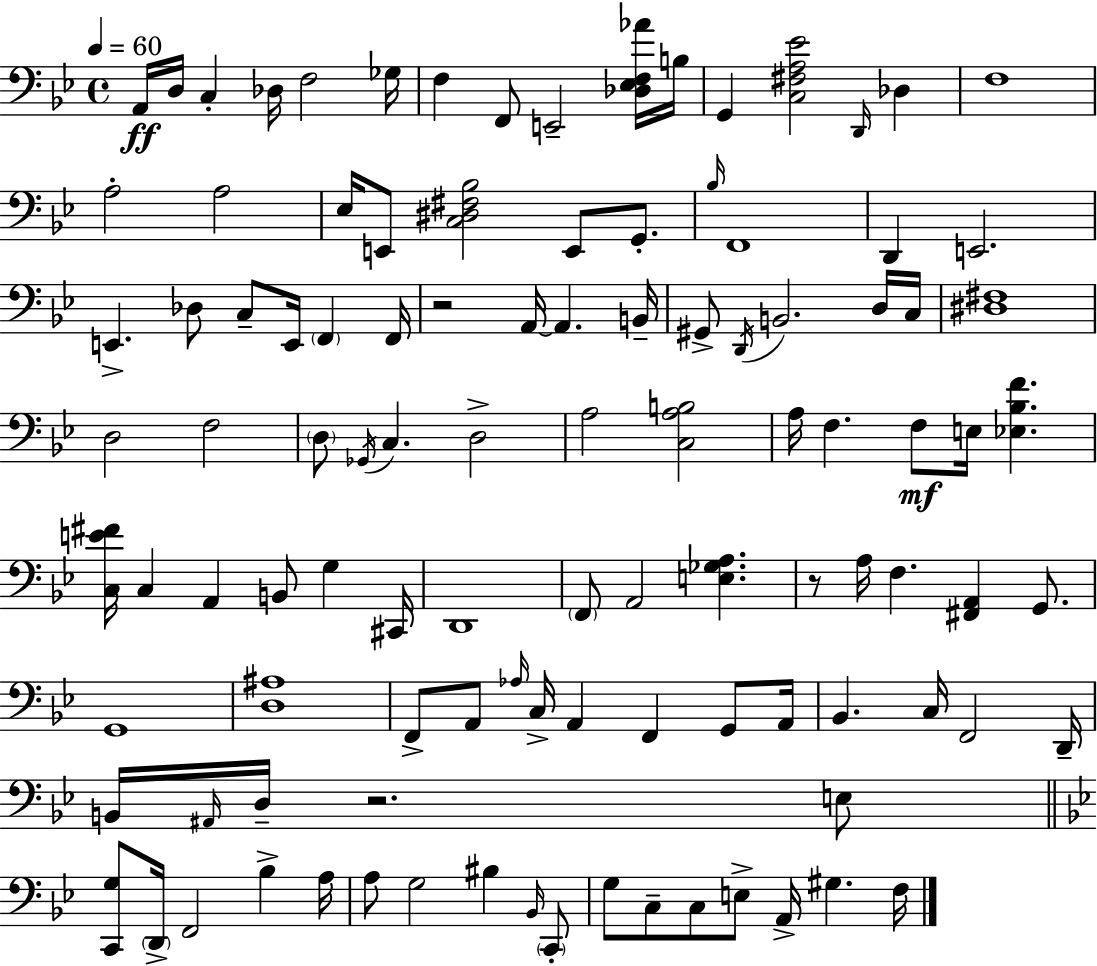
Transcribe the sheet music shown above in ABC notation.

X:1
T:
M:C
L:1/8
Q:1/4=60
K:Gm clef=bass
!ff!A,,/2 D,/2 .C,2 _D,/2 F,4 _G,/2 | F,2 F,, !tenuto!=E,,4 [_D,_E,F,_A]/2 =B,/2 | G,,2 [C,^F,A,E]4 {D,,/2} _D,2 | F,8 |
.A,4 A,4 | E,/2 =E,, [C,^D,^F,B,]4 =E,, .G,,3/2 | {B,/2} F,,8 | D,,2 =E,,6 |
!accent!=E,,3 _D, !tenuto!C, =E,,/2 F,,2 F,,/2 | z4 A,,/2- A,,3 !tenuto!=B,,/2 | !accent!^G,, {/D,,/2} =B,,6 D,/2 C,/2 | [^D,^F,]8 |
D,4 F,4 | D, {/_G,,/2} C,3 !accent!D,4 | A,4 [C,A,=B,]4 | A,/2 F,3 !mf!F, =E,/2 [_E,B,F]3 |
[C,=E^F]/2 C,2 A,,2 =B,, G,2 ^C,,/2 | D,,8 | F,, A,,4 [=E,_G,A,]3 | z A,/2 F,3 [^F,,A,,]2 G,,3/2 |
G,,8 | [D,^A,]8 | !accent!F,, A,, {_A,/2} !accent!C,/2 =A,,2 F,,2 G,, =A,,/2 | B,,3 C,/2 F,,4 !tenuto!D,,/2 |
=B,,/2 {^A,,/2} !tenuto!D,/2 z6 =E, ||
K:Bb clef=bass
[C,,G,] !accent!D,,/2 F,,4 !accent!B,2 A,/2 | A, G,4 ^B,2 {_B,,/2} .C,, | G, !tenuto!C, C, !accent!=E, !accent!A,,/2 ^G,3 F,/2 |]